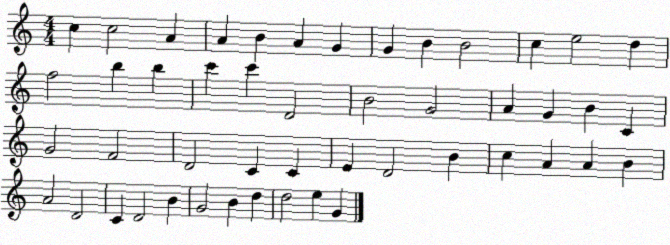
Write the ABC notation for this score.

X:1
T:
M:4/4
L:1/8
K:C
c2 c4 A2 | A2 B2 A2 G2 | G2 B2 B4 | c2 e4 d2 |
f4 b2 b2 | c'2 c'2 D4 | B4 G4 | A2 G2 B2 C2 |
G4 F4 | D4 C2 C2 | E2 D4 B2 | c2 A2 A2 B2 |
A4 D4 | C2 D4 B2 | G4 B2 d2 | d4 e2 G2 |]